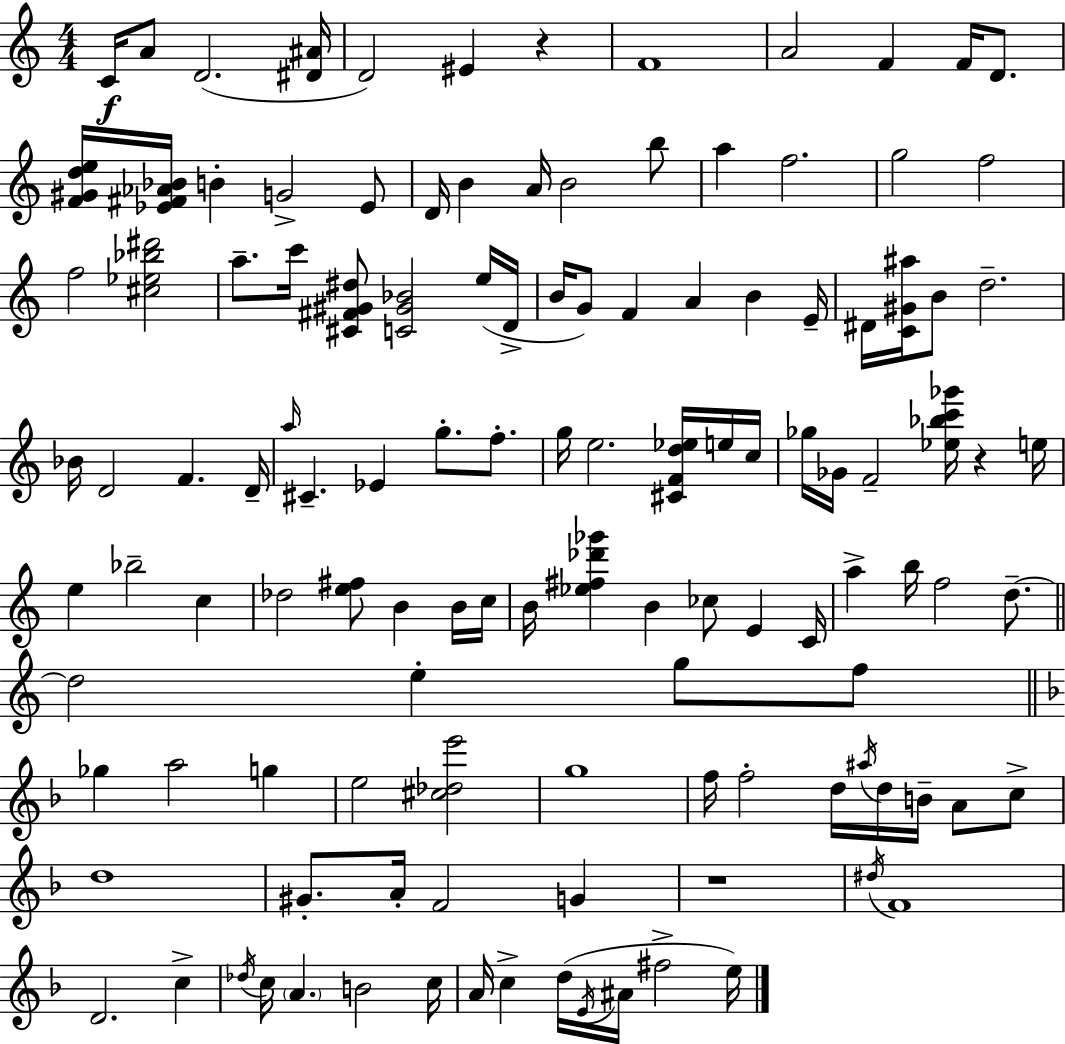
C4/s A4/e D4/h. [D#4,A#4]/s D4/h E#4/q R/q F4/w A4/h F4/q F4/s D4/e. [F4,G#4,D5,E5]/s [Eb4,F#4,Ab4,Bb4]/s B4/q G4/h Eb4/e D4/s B4/q A4/s B4/h B5/e A5/q F5/h. G5/h F5/h F5/h [C#5,Eb5,Bb5,D#6]/h A5/e. C6/s [C#4,F#4,G#4,D#5]/e [C4,G#4,Bb4]/h E5/s D4/s B4/s G4/e F4/q A4/q B4/q E4/s D#4/s [C4,G#4,A#5]/s B4/e D5/h. Bb4/s D4/h F4/q. D4/s {A5/s} C#4/q. Eb4/q G5/e. F5/e. G5/s E5/h. [C#4,F4,D5,Eb5]/s E5/s C5/s Gb5/s Gb4/s F4/h [Eb5,Bb5,C6,Gb6]/s R/q E5/s E5/q Bb5/h C5/q Db5/h [E5,F#5]/e B4/q B4/s C5/s B4/s [Eb5,F#5,Db6,Gb6]/q B4/q Cb5/e E4/q C4/s A5/q B5/s F5/h D5/e. D5/h E5/q G5/e F5/e Gb5/q A5/h G5/q E5/h [C#5,Db5,E6]/h G5/w F5/s F5/h D5/s {A#5/s} D5/s B4/s A4/e C5/e D5/w G#4/e. A4/s F4/h G4/q R/w {D#5/s} F4/w D4/h. C5/q {Db5/s} C5/s A4/q. B4/h C5/s A4/s C5/q D5/s {E4/s} A#4/s F#5/h E5/s